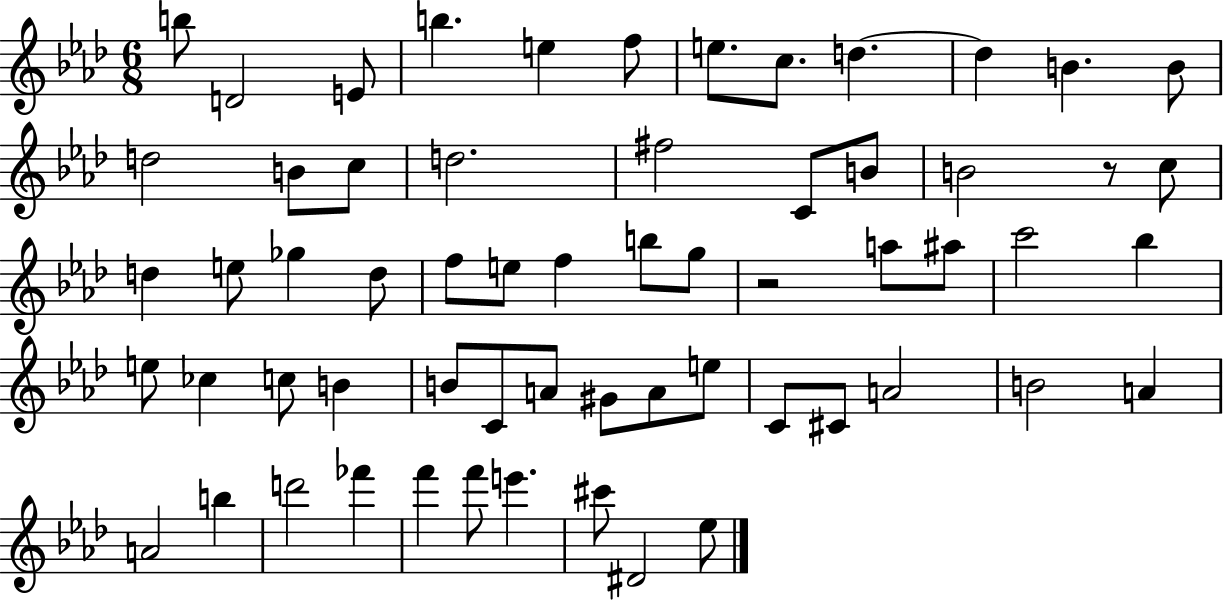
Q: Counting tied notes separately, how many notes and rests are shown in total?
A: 61